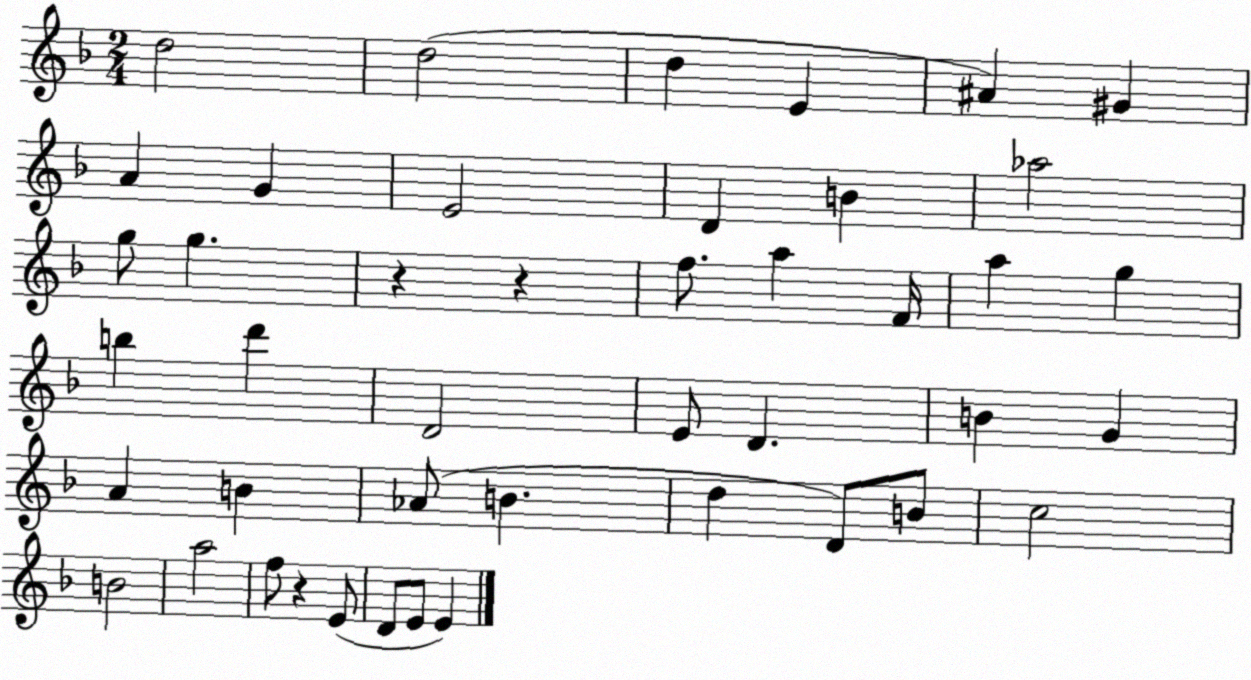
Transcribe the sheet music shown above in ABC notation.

X:1
T:
M:2/4
L:1/8
K:F
d4 | (d4 | d2 E2 | ^A2) ^G2 |
A2 G2 | E4 | D2 =B2 | _a4 |
g g3 | z2 z2 | f3/2 a2 F/2 | a2 g2 |
=b2 d'2 | D4 | E D3 | =B2 G2 |
A2 =B2 | (_A =B3 | d2 D) =B | c4 |
=B4 | a4 | f z2 (E | D E E2) |]